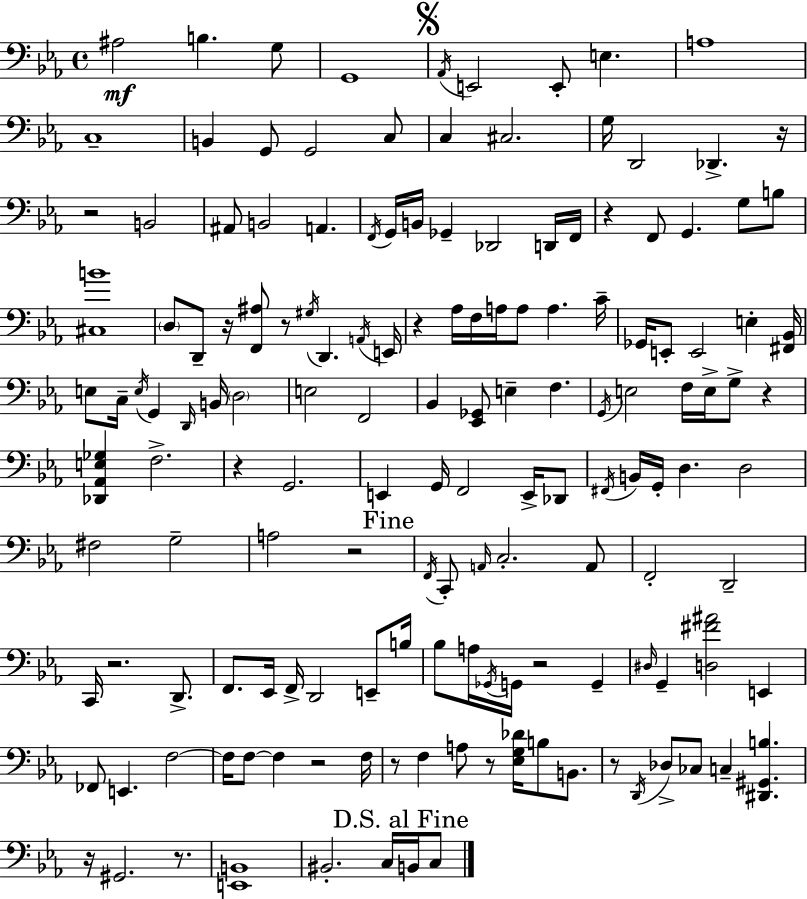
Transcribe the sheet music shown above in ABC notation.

X:1
T:
M:C
L:1/8
K:Cm clef=bass
!mf!^A,4 =B,3 G, | G,,8 !segno!| {/A,,/2} =E,,4 .=E,, =E,3 | =A,8 |
!tenuto!C,8 | =B,,2 G,, G,,4 C, | C,2 ^C,6 | G,/2 D,,4 !accent!_D,,3 z/2 |
z4 =B,,4 | ^A,, =B,,4 =A,,3 | {/F,,/2} G,,/2 =B,,/2 !tenuto!_G,,2 _D,,4 =D,,/2 F,,/2 | z2 F,, G,,3 G, =B, |
[^C,=B]8 | D, !tenuto!D,, z/2 [F,,^A,] z {/^G,/2} D,,3 {/=A,,/2} =E,,/2 | z2 A,/2 F,/2 =A,/2 =A, =A,3 !tenuto!C/2 | _G,,/2 .=E,, =E,,4 .=E,2 [^F,,B,,]/2 |
=E, !tenuto!C,/2 {/=E,/2} G,,2 {D,,/2} =B,,/2 D,4 | =E,4 F,,4 | B,,2 [E,,_G,,] !tenuto!=E,2 F,3 | {/G,,/2} =E,4 F,/2 !accent!=E,/2 !accent!G, z2 |
[_D,,A,,=E,_G,]2 !accent!F,6 | z2 G,,6 | =E,,2 G,,/2 F,,4 !accent!=E,,/2 _D,, | {/^F,,/2} =B,,/2 .G,,/2 D,3 D,4 |
^F,4 !tenuto!G,4 | =A,4 z4 "^Fine"| {/F,,/2} .C,, {=A,,/2} .C,6 =A,, | .F,,4 !tenuto!D,,4 |
C,,/2 z6 !accent!D,,3/2 | F,,3/2 E,,/2 !accent!F,,/2 D,,4 !tenuto!=E,, =B,/2 | B, =A,/2 {/_G,,/2} =G,,/2 z4 !tenuto!=G,,2 | {^D,/2} !tenuto!G,,2 [=D,^F^A]4 =E,,2 |
_F,, =E,,3 =F,4- | F,/2 F,- F,2 z4 F,/2 | z F,2 =A, z [E,G,_D]/2 =B, =B,,3/2 | z {/D,,/2} !accent!_D, _C, !tenuto!=C,2 [^D,,^G,,=B,]3 |
z/2 ^G,,6 z3/2 | [=E,,=B,,]8 | .^B,,6 C,/2 =B,,/2 C, "^D.S. al Fine"|]